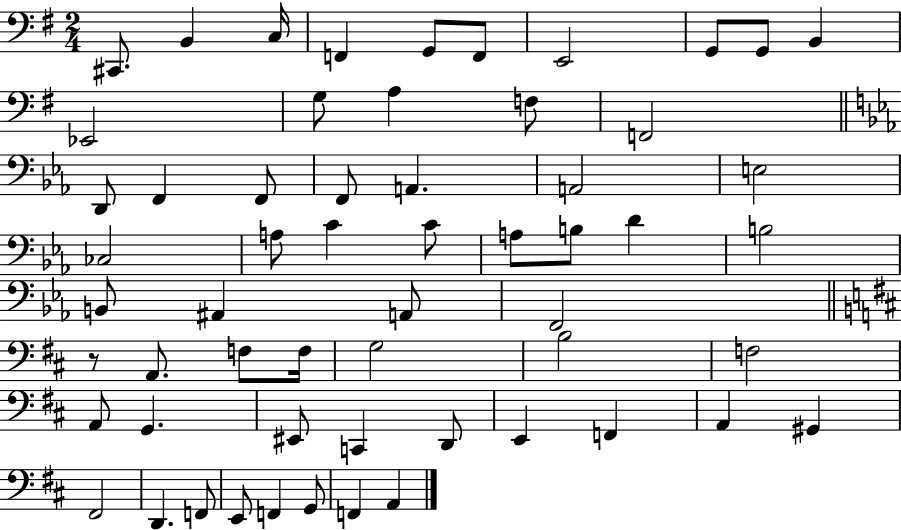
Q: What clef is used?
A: bass